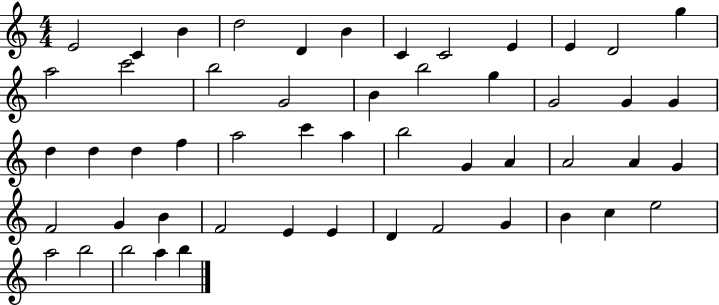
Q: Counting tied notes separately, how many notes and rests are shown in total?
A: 52